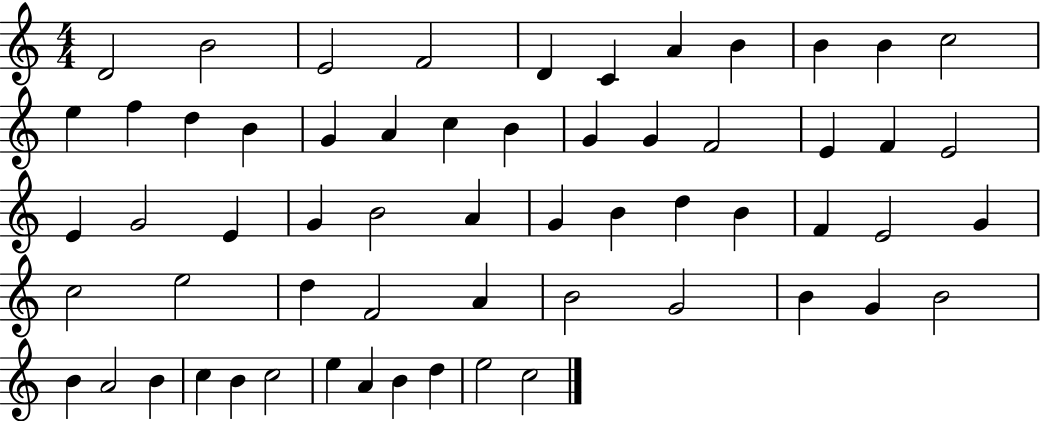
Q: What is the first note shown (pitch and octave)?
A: D4